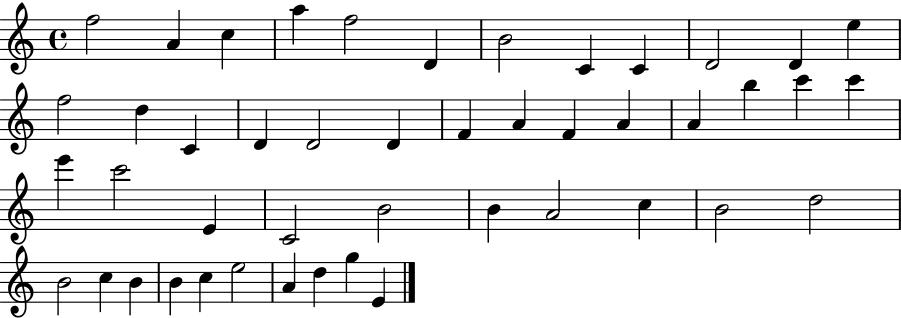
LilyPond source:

{
  \clef treble
  \time 4/4
  \defaultTimeSignature
  \key c \major
  f''2 a'4 c''4 | a''4 f''2 d'4 | b'2 c'4 c'4 | d'2 d'4 e''4 | \break f''2 d''4 c'4 | d'4 d'2 d'4 | f'4 a'4 f'4 a'4 | a'4 b''4 c'''4 c'''4 | \break e'''4 c'''2 e'4 | c'2 b'2 | b'4 a'2 c''4 | b'2 d''2 | \break b'2 c''4 b'4 | b'4 c''4 e''2 | a'4 d''4 g''4 e'4 | \bar "|."
}